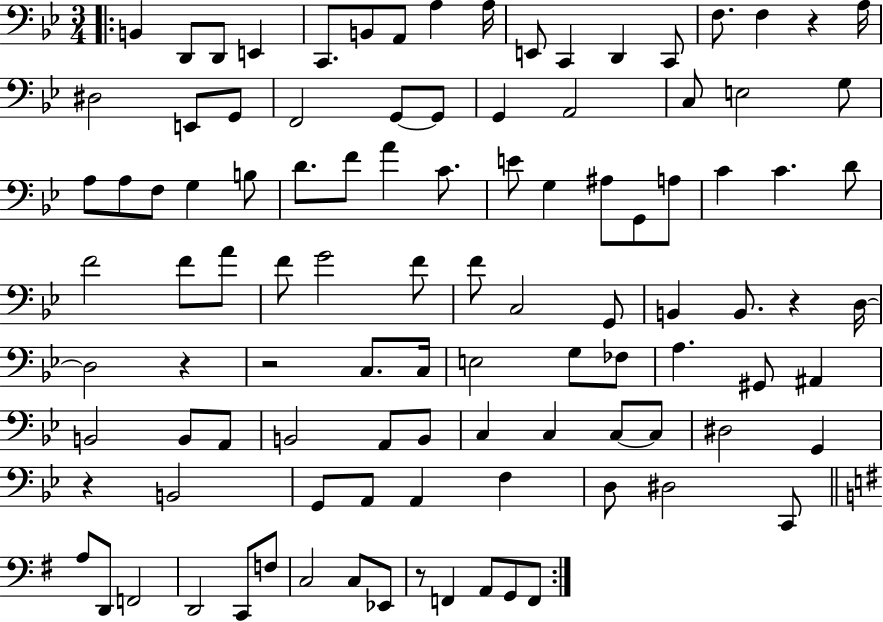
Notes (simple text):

B2/q D2/e D2/e E2/q C2/e. B2/e A2/e A3/q A3/s E2/e C2/q D2/q C2/e F3/e. F3/q R/q A3/s D#3/h E2/e G2/e F2/h G2/e G2/e G2/q A2/h C3/e E3/h G3/e A3/e A3/e F3/e G3/q B3/e D4/e. F4/e A4/q C4/e. E4/e G3/q A#3/e G2/e A3/e C4/q C4/q. D4/e F4/h F4/e A4/e F4/e G4/h F4/e F4/e C3/h G2/e B2/q B2/e. R/q D3/s D3/h R/q R/h C3/e. C3/s E3/h G3/e Fb3/e A3/q. G#2/e A#2/q B2/h B2/e A2/e B2/h A2/e B2/e C3/q C3/q C3/e C3/e D#3/h G2/q R/q B2/h G2/e A2/e A2/q F3/q D3/e D#3/h C2/e A3/e D2/e F2/h D2/h C2/e F3/e C3/h C3/e Eb2/e R/e F2/q A2/e G2/e F2/e